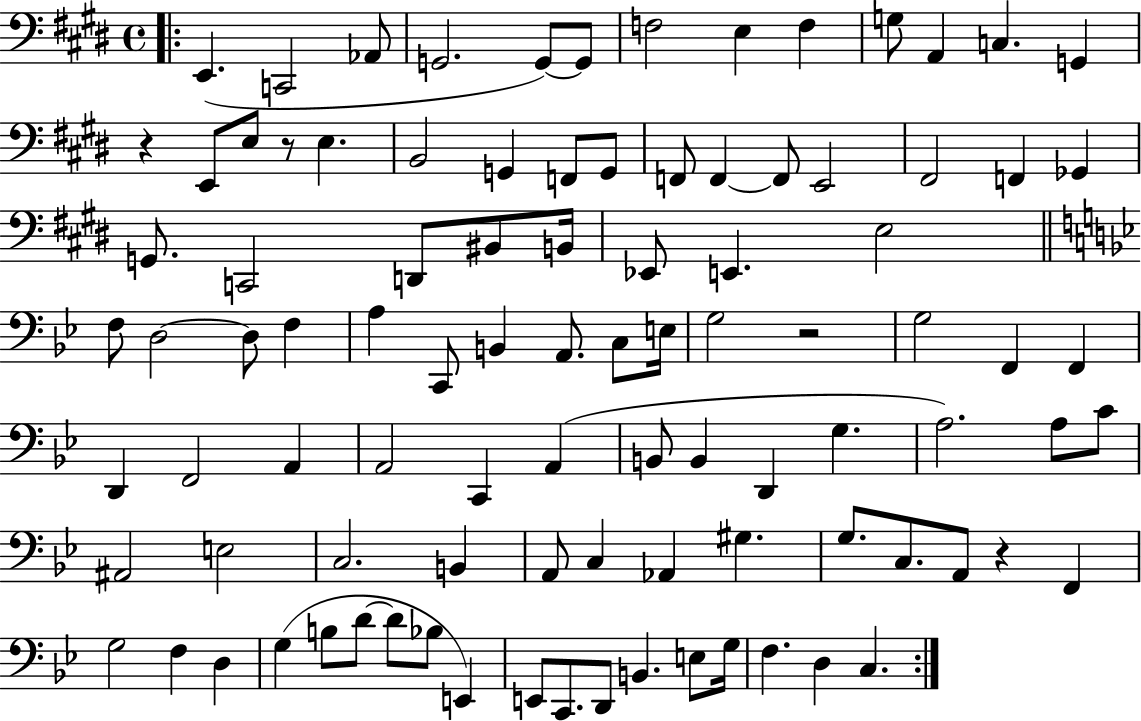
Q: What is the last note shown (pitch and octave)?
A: C3